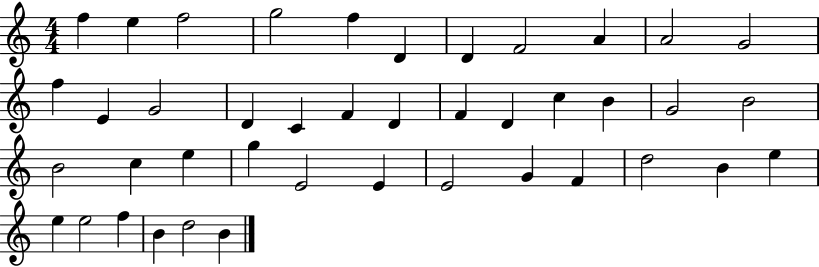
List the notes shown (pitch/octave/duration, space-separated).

F5/q E5/q F5/h G5/h F5/q D4/q D4/q F4/h A4/q A4/h G4/h F5/q E4/q G4/h D4/q C4/q F4/q D4/q F4/q D4/q C5/q B4/q G4/h B4/h B4/h C5/q E5/q G5/q E4/h E4/q E4/h G4/q F4/q D5/h B4/q E5/q E5/q E5/h F5/q B4/q D5/h B4/q